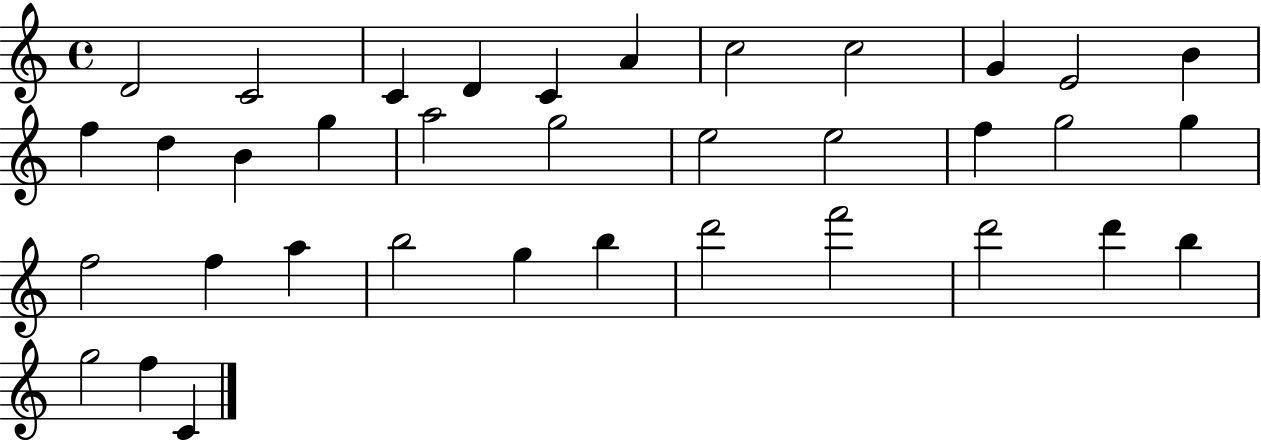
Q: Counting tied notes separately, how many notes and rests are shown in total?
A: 36